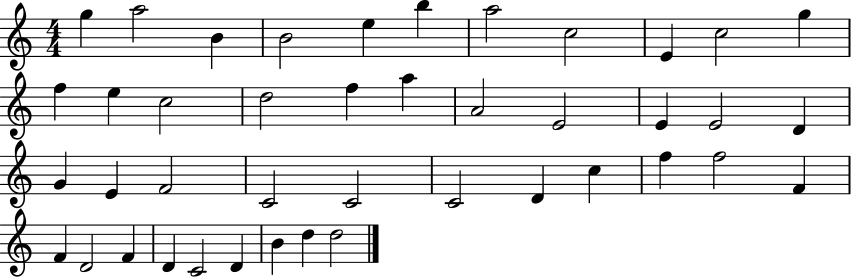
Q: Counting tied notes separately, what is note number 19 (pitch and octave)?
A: E4